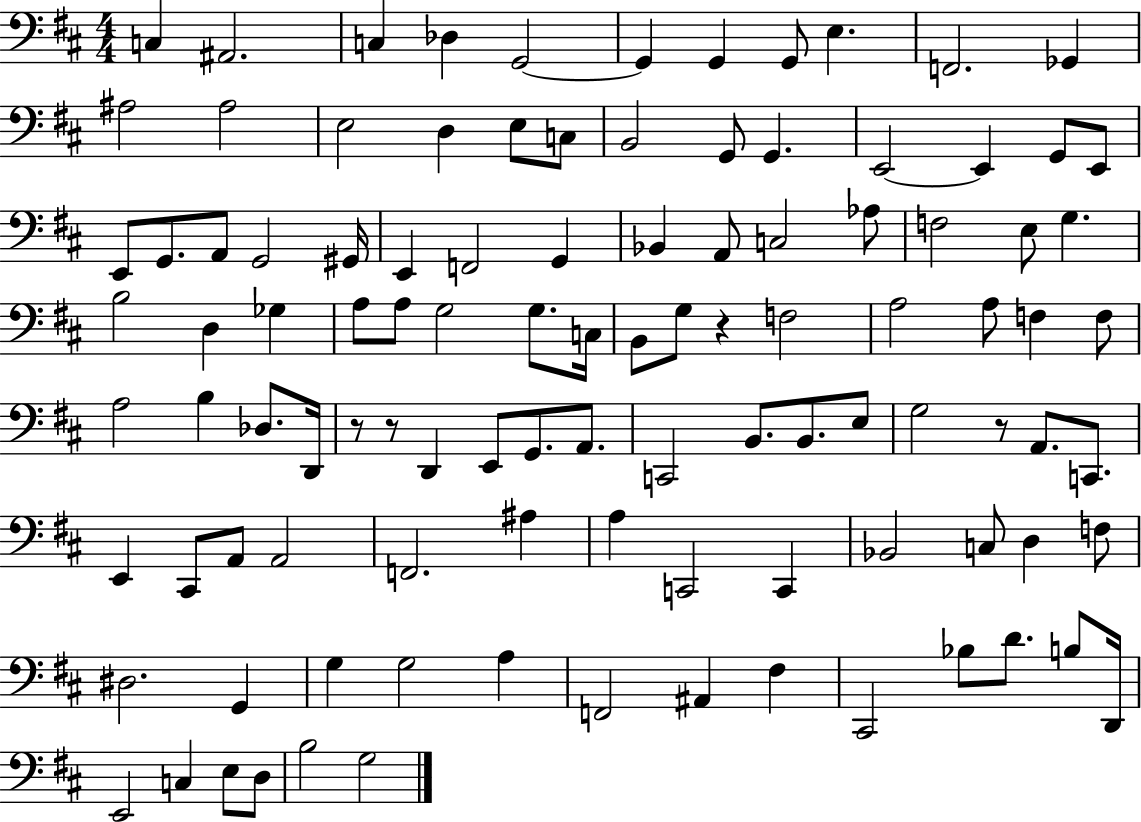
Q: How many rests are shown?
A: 4